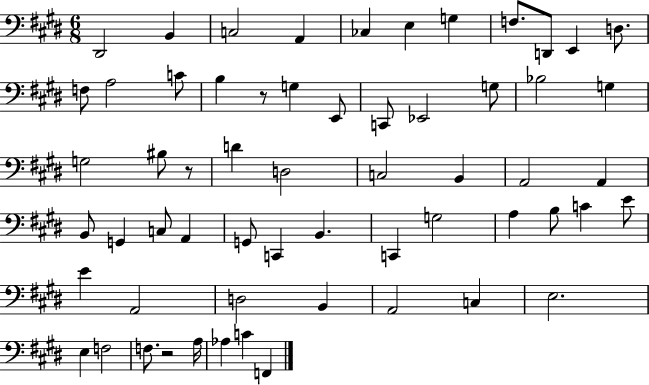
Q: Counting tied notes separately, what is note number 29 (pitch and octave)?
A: A2